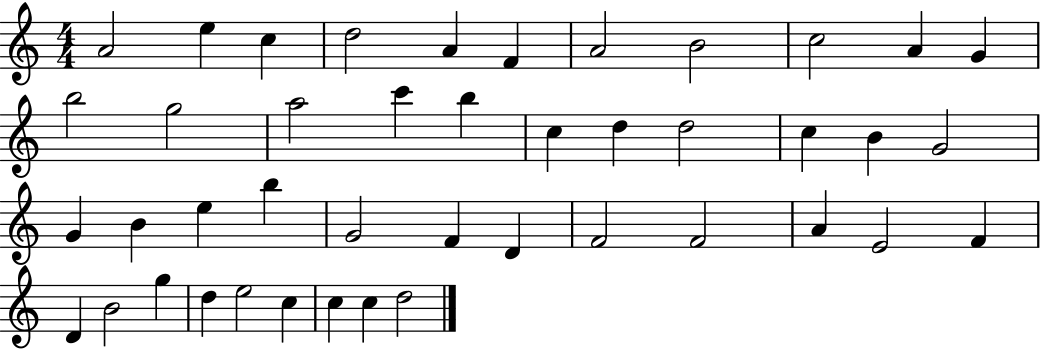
A4/h E5/q C5/q D5/h A4/q F4/q A4/h B4/h C5/h A4/q G4/q B5/h G5/h A5/h C6/q B5/q C5/q D5/q D5/h C5/q B4/q G4/h G4/q B4/q E5/q B5/q G4/h F4/q D4/q F4/h F4/h A4/q E4/h F4/q D4/q B4/h G5/q D5/q E5/h C5/q C5/q C5/q D5/h